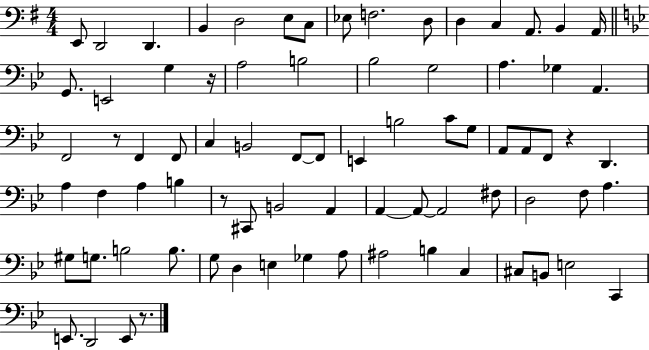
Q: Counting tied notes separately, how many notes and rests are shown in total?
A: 78